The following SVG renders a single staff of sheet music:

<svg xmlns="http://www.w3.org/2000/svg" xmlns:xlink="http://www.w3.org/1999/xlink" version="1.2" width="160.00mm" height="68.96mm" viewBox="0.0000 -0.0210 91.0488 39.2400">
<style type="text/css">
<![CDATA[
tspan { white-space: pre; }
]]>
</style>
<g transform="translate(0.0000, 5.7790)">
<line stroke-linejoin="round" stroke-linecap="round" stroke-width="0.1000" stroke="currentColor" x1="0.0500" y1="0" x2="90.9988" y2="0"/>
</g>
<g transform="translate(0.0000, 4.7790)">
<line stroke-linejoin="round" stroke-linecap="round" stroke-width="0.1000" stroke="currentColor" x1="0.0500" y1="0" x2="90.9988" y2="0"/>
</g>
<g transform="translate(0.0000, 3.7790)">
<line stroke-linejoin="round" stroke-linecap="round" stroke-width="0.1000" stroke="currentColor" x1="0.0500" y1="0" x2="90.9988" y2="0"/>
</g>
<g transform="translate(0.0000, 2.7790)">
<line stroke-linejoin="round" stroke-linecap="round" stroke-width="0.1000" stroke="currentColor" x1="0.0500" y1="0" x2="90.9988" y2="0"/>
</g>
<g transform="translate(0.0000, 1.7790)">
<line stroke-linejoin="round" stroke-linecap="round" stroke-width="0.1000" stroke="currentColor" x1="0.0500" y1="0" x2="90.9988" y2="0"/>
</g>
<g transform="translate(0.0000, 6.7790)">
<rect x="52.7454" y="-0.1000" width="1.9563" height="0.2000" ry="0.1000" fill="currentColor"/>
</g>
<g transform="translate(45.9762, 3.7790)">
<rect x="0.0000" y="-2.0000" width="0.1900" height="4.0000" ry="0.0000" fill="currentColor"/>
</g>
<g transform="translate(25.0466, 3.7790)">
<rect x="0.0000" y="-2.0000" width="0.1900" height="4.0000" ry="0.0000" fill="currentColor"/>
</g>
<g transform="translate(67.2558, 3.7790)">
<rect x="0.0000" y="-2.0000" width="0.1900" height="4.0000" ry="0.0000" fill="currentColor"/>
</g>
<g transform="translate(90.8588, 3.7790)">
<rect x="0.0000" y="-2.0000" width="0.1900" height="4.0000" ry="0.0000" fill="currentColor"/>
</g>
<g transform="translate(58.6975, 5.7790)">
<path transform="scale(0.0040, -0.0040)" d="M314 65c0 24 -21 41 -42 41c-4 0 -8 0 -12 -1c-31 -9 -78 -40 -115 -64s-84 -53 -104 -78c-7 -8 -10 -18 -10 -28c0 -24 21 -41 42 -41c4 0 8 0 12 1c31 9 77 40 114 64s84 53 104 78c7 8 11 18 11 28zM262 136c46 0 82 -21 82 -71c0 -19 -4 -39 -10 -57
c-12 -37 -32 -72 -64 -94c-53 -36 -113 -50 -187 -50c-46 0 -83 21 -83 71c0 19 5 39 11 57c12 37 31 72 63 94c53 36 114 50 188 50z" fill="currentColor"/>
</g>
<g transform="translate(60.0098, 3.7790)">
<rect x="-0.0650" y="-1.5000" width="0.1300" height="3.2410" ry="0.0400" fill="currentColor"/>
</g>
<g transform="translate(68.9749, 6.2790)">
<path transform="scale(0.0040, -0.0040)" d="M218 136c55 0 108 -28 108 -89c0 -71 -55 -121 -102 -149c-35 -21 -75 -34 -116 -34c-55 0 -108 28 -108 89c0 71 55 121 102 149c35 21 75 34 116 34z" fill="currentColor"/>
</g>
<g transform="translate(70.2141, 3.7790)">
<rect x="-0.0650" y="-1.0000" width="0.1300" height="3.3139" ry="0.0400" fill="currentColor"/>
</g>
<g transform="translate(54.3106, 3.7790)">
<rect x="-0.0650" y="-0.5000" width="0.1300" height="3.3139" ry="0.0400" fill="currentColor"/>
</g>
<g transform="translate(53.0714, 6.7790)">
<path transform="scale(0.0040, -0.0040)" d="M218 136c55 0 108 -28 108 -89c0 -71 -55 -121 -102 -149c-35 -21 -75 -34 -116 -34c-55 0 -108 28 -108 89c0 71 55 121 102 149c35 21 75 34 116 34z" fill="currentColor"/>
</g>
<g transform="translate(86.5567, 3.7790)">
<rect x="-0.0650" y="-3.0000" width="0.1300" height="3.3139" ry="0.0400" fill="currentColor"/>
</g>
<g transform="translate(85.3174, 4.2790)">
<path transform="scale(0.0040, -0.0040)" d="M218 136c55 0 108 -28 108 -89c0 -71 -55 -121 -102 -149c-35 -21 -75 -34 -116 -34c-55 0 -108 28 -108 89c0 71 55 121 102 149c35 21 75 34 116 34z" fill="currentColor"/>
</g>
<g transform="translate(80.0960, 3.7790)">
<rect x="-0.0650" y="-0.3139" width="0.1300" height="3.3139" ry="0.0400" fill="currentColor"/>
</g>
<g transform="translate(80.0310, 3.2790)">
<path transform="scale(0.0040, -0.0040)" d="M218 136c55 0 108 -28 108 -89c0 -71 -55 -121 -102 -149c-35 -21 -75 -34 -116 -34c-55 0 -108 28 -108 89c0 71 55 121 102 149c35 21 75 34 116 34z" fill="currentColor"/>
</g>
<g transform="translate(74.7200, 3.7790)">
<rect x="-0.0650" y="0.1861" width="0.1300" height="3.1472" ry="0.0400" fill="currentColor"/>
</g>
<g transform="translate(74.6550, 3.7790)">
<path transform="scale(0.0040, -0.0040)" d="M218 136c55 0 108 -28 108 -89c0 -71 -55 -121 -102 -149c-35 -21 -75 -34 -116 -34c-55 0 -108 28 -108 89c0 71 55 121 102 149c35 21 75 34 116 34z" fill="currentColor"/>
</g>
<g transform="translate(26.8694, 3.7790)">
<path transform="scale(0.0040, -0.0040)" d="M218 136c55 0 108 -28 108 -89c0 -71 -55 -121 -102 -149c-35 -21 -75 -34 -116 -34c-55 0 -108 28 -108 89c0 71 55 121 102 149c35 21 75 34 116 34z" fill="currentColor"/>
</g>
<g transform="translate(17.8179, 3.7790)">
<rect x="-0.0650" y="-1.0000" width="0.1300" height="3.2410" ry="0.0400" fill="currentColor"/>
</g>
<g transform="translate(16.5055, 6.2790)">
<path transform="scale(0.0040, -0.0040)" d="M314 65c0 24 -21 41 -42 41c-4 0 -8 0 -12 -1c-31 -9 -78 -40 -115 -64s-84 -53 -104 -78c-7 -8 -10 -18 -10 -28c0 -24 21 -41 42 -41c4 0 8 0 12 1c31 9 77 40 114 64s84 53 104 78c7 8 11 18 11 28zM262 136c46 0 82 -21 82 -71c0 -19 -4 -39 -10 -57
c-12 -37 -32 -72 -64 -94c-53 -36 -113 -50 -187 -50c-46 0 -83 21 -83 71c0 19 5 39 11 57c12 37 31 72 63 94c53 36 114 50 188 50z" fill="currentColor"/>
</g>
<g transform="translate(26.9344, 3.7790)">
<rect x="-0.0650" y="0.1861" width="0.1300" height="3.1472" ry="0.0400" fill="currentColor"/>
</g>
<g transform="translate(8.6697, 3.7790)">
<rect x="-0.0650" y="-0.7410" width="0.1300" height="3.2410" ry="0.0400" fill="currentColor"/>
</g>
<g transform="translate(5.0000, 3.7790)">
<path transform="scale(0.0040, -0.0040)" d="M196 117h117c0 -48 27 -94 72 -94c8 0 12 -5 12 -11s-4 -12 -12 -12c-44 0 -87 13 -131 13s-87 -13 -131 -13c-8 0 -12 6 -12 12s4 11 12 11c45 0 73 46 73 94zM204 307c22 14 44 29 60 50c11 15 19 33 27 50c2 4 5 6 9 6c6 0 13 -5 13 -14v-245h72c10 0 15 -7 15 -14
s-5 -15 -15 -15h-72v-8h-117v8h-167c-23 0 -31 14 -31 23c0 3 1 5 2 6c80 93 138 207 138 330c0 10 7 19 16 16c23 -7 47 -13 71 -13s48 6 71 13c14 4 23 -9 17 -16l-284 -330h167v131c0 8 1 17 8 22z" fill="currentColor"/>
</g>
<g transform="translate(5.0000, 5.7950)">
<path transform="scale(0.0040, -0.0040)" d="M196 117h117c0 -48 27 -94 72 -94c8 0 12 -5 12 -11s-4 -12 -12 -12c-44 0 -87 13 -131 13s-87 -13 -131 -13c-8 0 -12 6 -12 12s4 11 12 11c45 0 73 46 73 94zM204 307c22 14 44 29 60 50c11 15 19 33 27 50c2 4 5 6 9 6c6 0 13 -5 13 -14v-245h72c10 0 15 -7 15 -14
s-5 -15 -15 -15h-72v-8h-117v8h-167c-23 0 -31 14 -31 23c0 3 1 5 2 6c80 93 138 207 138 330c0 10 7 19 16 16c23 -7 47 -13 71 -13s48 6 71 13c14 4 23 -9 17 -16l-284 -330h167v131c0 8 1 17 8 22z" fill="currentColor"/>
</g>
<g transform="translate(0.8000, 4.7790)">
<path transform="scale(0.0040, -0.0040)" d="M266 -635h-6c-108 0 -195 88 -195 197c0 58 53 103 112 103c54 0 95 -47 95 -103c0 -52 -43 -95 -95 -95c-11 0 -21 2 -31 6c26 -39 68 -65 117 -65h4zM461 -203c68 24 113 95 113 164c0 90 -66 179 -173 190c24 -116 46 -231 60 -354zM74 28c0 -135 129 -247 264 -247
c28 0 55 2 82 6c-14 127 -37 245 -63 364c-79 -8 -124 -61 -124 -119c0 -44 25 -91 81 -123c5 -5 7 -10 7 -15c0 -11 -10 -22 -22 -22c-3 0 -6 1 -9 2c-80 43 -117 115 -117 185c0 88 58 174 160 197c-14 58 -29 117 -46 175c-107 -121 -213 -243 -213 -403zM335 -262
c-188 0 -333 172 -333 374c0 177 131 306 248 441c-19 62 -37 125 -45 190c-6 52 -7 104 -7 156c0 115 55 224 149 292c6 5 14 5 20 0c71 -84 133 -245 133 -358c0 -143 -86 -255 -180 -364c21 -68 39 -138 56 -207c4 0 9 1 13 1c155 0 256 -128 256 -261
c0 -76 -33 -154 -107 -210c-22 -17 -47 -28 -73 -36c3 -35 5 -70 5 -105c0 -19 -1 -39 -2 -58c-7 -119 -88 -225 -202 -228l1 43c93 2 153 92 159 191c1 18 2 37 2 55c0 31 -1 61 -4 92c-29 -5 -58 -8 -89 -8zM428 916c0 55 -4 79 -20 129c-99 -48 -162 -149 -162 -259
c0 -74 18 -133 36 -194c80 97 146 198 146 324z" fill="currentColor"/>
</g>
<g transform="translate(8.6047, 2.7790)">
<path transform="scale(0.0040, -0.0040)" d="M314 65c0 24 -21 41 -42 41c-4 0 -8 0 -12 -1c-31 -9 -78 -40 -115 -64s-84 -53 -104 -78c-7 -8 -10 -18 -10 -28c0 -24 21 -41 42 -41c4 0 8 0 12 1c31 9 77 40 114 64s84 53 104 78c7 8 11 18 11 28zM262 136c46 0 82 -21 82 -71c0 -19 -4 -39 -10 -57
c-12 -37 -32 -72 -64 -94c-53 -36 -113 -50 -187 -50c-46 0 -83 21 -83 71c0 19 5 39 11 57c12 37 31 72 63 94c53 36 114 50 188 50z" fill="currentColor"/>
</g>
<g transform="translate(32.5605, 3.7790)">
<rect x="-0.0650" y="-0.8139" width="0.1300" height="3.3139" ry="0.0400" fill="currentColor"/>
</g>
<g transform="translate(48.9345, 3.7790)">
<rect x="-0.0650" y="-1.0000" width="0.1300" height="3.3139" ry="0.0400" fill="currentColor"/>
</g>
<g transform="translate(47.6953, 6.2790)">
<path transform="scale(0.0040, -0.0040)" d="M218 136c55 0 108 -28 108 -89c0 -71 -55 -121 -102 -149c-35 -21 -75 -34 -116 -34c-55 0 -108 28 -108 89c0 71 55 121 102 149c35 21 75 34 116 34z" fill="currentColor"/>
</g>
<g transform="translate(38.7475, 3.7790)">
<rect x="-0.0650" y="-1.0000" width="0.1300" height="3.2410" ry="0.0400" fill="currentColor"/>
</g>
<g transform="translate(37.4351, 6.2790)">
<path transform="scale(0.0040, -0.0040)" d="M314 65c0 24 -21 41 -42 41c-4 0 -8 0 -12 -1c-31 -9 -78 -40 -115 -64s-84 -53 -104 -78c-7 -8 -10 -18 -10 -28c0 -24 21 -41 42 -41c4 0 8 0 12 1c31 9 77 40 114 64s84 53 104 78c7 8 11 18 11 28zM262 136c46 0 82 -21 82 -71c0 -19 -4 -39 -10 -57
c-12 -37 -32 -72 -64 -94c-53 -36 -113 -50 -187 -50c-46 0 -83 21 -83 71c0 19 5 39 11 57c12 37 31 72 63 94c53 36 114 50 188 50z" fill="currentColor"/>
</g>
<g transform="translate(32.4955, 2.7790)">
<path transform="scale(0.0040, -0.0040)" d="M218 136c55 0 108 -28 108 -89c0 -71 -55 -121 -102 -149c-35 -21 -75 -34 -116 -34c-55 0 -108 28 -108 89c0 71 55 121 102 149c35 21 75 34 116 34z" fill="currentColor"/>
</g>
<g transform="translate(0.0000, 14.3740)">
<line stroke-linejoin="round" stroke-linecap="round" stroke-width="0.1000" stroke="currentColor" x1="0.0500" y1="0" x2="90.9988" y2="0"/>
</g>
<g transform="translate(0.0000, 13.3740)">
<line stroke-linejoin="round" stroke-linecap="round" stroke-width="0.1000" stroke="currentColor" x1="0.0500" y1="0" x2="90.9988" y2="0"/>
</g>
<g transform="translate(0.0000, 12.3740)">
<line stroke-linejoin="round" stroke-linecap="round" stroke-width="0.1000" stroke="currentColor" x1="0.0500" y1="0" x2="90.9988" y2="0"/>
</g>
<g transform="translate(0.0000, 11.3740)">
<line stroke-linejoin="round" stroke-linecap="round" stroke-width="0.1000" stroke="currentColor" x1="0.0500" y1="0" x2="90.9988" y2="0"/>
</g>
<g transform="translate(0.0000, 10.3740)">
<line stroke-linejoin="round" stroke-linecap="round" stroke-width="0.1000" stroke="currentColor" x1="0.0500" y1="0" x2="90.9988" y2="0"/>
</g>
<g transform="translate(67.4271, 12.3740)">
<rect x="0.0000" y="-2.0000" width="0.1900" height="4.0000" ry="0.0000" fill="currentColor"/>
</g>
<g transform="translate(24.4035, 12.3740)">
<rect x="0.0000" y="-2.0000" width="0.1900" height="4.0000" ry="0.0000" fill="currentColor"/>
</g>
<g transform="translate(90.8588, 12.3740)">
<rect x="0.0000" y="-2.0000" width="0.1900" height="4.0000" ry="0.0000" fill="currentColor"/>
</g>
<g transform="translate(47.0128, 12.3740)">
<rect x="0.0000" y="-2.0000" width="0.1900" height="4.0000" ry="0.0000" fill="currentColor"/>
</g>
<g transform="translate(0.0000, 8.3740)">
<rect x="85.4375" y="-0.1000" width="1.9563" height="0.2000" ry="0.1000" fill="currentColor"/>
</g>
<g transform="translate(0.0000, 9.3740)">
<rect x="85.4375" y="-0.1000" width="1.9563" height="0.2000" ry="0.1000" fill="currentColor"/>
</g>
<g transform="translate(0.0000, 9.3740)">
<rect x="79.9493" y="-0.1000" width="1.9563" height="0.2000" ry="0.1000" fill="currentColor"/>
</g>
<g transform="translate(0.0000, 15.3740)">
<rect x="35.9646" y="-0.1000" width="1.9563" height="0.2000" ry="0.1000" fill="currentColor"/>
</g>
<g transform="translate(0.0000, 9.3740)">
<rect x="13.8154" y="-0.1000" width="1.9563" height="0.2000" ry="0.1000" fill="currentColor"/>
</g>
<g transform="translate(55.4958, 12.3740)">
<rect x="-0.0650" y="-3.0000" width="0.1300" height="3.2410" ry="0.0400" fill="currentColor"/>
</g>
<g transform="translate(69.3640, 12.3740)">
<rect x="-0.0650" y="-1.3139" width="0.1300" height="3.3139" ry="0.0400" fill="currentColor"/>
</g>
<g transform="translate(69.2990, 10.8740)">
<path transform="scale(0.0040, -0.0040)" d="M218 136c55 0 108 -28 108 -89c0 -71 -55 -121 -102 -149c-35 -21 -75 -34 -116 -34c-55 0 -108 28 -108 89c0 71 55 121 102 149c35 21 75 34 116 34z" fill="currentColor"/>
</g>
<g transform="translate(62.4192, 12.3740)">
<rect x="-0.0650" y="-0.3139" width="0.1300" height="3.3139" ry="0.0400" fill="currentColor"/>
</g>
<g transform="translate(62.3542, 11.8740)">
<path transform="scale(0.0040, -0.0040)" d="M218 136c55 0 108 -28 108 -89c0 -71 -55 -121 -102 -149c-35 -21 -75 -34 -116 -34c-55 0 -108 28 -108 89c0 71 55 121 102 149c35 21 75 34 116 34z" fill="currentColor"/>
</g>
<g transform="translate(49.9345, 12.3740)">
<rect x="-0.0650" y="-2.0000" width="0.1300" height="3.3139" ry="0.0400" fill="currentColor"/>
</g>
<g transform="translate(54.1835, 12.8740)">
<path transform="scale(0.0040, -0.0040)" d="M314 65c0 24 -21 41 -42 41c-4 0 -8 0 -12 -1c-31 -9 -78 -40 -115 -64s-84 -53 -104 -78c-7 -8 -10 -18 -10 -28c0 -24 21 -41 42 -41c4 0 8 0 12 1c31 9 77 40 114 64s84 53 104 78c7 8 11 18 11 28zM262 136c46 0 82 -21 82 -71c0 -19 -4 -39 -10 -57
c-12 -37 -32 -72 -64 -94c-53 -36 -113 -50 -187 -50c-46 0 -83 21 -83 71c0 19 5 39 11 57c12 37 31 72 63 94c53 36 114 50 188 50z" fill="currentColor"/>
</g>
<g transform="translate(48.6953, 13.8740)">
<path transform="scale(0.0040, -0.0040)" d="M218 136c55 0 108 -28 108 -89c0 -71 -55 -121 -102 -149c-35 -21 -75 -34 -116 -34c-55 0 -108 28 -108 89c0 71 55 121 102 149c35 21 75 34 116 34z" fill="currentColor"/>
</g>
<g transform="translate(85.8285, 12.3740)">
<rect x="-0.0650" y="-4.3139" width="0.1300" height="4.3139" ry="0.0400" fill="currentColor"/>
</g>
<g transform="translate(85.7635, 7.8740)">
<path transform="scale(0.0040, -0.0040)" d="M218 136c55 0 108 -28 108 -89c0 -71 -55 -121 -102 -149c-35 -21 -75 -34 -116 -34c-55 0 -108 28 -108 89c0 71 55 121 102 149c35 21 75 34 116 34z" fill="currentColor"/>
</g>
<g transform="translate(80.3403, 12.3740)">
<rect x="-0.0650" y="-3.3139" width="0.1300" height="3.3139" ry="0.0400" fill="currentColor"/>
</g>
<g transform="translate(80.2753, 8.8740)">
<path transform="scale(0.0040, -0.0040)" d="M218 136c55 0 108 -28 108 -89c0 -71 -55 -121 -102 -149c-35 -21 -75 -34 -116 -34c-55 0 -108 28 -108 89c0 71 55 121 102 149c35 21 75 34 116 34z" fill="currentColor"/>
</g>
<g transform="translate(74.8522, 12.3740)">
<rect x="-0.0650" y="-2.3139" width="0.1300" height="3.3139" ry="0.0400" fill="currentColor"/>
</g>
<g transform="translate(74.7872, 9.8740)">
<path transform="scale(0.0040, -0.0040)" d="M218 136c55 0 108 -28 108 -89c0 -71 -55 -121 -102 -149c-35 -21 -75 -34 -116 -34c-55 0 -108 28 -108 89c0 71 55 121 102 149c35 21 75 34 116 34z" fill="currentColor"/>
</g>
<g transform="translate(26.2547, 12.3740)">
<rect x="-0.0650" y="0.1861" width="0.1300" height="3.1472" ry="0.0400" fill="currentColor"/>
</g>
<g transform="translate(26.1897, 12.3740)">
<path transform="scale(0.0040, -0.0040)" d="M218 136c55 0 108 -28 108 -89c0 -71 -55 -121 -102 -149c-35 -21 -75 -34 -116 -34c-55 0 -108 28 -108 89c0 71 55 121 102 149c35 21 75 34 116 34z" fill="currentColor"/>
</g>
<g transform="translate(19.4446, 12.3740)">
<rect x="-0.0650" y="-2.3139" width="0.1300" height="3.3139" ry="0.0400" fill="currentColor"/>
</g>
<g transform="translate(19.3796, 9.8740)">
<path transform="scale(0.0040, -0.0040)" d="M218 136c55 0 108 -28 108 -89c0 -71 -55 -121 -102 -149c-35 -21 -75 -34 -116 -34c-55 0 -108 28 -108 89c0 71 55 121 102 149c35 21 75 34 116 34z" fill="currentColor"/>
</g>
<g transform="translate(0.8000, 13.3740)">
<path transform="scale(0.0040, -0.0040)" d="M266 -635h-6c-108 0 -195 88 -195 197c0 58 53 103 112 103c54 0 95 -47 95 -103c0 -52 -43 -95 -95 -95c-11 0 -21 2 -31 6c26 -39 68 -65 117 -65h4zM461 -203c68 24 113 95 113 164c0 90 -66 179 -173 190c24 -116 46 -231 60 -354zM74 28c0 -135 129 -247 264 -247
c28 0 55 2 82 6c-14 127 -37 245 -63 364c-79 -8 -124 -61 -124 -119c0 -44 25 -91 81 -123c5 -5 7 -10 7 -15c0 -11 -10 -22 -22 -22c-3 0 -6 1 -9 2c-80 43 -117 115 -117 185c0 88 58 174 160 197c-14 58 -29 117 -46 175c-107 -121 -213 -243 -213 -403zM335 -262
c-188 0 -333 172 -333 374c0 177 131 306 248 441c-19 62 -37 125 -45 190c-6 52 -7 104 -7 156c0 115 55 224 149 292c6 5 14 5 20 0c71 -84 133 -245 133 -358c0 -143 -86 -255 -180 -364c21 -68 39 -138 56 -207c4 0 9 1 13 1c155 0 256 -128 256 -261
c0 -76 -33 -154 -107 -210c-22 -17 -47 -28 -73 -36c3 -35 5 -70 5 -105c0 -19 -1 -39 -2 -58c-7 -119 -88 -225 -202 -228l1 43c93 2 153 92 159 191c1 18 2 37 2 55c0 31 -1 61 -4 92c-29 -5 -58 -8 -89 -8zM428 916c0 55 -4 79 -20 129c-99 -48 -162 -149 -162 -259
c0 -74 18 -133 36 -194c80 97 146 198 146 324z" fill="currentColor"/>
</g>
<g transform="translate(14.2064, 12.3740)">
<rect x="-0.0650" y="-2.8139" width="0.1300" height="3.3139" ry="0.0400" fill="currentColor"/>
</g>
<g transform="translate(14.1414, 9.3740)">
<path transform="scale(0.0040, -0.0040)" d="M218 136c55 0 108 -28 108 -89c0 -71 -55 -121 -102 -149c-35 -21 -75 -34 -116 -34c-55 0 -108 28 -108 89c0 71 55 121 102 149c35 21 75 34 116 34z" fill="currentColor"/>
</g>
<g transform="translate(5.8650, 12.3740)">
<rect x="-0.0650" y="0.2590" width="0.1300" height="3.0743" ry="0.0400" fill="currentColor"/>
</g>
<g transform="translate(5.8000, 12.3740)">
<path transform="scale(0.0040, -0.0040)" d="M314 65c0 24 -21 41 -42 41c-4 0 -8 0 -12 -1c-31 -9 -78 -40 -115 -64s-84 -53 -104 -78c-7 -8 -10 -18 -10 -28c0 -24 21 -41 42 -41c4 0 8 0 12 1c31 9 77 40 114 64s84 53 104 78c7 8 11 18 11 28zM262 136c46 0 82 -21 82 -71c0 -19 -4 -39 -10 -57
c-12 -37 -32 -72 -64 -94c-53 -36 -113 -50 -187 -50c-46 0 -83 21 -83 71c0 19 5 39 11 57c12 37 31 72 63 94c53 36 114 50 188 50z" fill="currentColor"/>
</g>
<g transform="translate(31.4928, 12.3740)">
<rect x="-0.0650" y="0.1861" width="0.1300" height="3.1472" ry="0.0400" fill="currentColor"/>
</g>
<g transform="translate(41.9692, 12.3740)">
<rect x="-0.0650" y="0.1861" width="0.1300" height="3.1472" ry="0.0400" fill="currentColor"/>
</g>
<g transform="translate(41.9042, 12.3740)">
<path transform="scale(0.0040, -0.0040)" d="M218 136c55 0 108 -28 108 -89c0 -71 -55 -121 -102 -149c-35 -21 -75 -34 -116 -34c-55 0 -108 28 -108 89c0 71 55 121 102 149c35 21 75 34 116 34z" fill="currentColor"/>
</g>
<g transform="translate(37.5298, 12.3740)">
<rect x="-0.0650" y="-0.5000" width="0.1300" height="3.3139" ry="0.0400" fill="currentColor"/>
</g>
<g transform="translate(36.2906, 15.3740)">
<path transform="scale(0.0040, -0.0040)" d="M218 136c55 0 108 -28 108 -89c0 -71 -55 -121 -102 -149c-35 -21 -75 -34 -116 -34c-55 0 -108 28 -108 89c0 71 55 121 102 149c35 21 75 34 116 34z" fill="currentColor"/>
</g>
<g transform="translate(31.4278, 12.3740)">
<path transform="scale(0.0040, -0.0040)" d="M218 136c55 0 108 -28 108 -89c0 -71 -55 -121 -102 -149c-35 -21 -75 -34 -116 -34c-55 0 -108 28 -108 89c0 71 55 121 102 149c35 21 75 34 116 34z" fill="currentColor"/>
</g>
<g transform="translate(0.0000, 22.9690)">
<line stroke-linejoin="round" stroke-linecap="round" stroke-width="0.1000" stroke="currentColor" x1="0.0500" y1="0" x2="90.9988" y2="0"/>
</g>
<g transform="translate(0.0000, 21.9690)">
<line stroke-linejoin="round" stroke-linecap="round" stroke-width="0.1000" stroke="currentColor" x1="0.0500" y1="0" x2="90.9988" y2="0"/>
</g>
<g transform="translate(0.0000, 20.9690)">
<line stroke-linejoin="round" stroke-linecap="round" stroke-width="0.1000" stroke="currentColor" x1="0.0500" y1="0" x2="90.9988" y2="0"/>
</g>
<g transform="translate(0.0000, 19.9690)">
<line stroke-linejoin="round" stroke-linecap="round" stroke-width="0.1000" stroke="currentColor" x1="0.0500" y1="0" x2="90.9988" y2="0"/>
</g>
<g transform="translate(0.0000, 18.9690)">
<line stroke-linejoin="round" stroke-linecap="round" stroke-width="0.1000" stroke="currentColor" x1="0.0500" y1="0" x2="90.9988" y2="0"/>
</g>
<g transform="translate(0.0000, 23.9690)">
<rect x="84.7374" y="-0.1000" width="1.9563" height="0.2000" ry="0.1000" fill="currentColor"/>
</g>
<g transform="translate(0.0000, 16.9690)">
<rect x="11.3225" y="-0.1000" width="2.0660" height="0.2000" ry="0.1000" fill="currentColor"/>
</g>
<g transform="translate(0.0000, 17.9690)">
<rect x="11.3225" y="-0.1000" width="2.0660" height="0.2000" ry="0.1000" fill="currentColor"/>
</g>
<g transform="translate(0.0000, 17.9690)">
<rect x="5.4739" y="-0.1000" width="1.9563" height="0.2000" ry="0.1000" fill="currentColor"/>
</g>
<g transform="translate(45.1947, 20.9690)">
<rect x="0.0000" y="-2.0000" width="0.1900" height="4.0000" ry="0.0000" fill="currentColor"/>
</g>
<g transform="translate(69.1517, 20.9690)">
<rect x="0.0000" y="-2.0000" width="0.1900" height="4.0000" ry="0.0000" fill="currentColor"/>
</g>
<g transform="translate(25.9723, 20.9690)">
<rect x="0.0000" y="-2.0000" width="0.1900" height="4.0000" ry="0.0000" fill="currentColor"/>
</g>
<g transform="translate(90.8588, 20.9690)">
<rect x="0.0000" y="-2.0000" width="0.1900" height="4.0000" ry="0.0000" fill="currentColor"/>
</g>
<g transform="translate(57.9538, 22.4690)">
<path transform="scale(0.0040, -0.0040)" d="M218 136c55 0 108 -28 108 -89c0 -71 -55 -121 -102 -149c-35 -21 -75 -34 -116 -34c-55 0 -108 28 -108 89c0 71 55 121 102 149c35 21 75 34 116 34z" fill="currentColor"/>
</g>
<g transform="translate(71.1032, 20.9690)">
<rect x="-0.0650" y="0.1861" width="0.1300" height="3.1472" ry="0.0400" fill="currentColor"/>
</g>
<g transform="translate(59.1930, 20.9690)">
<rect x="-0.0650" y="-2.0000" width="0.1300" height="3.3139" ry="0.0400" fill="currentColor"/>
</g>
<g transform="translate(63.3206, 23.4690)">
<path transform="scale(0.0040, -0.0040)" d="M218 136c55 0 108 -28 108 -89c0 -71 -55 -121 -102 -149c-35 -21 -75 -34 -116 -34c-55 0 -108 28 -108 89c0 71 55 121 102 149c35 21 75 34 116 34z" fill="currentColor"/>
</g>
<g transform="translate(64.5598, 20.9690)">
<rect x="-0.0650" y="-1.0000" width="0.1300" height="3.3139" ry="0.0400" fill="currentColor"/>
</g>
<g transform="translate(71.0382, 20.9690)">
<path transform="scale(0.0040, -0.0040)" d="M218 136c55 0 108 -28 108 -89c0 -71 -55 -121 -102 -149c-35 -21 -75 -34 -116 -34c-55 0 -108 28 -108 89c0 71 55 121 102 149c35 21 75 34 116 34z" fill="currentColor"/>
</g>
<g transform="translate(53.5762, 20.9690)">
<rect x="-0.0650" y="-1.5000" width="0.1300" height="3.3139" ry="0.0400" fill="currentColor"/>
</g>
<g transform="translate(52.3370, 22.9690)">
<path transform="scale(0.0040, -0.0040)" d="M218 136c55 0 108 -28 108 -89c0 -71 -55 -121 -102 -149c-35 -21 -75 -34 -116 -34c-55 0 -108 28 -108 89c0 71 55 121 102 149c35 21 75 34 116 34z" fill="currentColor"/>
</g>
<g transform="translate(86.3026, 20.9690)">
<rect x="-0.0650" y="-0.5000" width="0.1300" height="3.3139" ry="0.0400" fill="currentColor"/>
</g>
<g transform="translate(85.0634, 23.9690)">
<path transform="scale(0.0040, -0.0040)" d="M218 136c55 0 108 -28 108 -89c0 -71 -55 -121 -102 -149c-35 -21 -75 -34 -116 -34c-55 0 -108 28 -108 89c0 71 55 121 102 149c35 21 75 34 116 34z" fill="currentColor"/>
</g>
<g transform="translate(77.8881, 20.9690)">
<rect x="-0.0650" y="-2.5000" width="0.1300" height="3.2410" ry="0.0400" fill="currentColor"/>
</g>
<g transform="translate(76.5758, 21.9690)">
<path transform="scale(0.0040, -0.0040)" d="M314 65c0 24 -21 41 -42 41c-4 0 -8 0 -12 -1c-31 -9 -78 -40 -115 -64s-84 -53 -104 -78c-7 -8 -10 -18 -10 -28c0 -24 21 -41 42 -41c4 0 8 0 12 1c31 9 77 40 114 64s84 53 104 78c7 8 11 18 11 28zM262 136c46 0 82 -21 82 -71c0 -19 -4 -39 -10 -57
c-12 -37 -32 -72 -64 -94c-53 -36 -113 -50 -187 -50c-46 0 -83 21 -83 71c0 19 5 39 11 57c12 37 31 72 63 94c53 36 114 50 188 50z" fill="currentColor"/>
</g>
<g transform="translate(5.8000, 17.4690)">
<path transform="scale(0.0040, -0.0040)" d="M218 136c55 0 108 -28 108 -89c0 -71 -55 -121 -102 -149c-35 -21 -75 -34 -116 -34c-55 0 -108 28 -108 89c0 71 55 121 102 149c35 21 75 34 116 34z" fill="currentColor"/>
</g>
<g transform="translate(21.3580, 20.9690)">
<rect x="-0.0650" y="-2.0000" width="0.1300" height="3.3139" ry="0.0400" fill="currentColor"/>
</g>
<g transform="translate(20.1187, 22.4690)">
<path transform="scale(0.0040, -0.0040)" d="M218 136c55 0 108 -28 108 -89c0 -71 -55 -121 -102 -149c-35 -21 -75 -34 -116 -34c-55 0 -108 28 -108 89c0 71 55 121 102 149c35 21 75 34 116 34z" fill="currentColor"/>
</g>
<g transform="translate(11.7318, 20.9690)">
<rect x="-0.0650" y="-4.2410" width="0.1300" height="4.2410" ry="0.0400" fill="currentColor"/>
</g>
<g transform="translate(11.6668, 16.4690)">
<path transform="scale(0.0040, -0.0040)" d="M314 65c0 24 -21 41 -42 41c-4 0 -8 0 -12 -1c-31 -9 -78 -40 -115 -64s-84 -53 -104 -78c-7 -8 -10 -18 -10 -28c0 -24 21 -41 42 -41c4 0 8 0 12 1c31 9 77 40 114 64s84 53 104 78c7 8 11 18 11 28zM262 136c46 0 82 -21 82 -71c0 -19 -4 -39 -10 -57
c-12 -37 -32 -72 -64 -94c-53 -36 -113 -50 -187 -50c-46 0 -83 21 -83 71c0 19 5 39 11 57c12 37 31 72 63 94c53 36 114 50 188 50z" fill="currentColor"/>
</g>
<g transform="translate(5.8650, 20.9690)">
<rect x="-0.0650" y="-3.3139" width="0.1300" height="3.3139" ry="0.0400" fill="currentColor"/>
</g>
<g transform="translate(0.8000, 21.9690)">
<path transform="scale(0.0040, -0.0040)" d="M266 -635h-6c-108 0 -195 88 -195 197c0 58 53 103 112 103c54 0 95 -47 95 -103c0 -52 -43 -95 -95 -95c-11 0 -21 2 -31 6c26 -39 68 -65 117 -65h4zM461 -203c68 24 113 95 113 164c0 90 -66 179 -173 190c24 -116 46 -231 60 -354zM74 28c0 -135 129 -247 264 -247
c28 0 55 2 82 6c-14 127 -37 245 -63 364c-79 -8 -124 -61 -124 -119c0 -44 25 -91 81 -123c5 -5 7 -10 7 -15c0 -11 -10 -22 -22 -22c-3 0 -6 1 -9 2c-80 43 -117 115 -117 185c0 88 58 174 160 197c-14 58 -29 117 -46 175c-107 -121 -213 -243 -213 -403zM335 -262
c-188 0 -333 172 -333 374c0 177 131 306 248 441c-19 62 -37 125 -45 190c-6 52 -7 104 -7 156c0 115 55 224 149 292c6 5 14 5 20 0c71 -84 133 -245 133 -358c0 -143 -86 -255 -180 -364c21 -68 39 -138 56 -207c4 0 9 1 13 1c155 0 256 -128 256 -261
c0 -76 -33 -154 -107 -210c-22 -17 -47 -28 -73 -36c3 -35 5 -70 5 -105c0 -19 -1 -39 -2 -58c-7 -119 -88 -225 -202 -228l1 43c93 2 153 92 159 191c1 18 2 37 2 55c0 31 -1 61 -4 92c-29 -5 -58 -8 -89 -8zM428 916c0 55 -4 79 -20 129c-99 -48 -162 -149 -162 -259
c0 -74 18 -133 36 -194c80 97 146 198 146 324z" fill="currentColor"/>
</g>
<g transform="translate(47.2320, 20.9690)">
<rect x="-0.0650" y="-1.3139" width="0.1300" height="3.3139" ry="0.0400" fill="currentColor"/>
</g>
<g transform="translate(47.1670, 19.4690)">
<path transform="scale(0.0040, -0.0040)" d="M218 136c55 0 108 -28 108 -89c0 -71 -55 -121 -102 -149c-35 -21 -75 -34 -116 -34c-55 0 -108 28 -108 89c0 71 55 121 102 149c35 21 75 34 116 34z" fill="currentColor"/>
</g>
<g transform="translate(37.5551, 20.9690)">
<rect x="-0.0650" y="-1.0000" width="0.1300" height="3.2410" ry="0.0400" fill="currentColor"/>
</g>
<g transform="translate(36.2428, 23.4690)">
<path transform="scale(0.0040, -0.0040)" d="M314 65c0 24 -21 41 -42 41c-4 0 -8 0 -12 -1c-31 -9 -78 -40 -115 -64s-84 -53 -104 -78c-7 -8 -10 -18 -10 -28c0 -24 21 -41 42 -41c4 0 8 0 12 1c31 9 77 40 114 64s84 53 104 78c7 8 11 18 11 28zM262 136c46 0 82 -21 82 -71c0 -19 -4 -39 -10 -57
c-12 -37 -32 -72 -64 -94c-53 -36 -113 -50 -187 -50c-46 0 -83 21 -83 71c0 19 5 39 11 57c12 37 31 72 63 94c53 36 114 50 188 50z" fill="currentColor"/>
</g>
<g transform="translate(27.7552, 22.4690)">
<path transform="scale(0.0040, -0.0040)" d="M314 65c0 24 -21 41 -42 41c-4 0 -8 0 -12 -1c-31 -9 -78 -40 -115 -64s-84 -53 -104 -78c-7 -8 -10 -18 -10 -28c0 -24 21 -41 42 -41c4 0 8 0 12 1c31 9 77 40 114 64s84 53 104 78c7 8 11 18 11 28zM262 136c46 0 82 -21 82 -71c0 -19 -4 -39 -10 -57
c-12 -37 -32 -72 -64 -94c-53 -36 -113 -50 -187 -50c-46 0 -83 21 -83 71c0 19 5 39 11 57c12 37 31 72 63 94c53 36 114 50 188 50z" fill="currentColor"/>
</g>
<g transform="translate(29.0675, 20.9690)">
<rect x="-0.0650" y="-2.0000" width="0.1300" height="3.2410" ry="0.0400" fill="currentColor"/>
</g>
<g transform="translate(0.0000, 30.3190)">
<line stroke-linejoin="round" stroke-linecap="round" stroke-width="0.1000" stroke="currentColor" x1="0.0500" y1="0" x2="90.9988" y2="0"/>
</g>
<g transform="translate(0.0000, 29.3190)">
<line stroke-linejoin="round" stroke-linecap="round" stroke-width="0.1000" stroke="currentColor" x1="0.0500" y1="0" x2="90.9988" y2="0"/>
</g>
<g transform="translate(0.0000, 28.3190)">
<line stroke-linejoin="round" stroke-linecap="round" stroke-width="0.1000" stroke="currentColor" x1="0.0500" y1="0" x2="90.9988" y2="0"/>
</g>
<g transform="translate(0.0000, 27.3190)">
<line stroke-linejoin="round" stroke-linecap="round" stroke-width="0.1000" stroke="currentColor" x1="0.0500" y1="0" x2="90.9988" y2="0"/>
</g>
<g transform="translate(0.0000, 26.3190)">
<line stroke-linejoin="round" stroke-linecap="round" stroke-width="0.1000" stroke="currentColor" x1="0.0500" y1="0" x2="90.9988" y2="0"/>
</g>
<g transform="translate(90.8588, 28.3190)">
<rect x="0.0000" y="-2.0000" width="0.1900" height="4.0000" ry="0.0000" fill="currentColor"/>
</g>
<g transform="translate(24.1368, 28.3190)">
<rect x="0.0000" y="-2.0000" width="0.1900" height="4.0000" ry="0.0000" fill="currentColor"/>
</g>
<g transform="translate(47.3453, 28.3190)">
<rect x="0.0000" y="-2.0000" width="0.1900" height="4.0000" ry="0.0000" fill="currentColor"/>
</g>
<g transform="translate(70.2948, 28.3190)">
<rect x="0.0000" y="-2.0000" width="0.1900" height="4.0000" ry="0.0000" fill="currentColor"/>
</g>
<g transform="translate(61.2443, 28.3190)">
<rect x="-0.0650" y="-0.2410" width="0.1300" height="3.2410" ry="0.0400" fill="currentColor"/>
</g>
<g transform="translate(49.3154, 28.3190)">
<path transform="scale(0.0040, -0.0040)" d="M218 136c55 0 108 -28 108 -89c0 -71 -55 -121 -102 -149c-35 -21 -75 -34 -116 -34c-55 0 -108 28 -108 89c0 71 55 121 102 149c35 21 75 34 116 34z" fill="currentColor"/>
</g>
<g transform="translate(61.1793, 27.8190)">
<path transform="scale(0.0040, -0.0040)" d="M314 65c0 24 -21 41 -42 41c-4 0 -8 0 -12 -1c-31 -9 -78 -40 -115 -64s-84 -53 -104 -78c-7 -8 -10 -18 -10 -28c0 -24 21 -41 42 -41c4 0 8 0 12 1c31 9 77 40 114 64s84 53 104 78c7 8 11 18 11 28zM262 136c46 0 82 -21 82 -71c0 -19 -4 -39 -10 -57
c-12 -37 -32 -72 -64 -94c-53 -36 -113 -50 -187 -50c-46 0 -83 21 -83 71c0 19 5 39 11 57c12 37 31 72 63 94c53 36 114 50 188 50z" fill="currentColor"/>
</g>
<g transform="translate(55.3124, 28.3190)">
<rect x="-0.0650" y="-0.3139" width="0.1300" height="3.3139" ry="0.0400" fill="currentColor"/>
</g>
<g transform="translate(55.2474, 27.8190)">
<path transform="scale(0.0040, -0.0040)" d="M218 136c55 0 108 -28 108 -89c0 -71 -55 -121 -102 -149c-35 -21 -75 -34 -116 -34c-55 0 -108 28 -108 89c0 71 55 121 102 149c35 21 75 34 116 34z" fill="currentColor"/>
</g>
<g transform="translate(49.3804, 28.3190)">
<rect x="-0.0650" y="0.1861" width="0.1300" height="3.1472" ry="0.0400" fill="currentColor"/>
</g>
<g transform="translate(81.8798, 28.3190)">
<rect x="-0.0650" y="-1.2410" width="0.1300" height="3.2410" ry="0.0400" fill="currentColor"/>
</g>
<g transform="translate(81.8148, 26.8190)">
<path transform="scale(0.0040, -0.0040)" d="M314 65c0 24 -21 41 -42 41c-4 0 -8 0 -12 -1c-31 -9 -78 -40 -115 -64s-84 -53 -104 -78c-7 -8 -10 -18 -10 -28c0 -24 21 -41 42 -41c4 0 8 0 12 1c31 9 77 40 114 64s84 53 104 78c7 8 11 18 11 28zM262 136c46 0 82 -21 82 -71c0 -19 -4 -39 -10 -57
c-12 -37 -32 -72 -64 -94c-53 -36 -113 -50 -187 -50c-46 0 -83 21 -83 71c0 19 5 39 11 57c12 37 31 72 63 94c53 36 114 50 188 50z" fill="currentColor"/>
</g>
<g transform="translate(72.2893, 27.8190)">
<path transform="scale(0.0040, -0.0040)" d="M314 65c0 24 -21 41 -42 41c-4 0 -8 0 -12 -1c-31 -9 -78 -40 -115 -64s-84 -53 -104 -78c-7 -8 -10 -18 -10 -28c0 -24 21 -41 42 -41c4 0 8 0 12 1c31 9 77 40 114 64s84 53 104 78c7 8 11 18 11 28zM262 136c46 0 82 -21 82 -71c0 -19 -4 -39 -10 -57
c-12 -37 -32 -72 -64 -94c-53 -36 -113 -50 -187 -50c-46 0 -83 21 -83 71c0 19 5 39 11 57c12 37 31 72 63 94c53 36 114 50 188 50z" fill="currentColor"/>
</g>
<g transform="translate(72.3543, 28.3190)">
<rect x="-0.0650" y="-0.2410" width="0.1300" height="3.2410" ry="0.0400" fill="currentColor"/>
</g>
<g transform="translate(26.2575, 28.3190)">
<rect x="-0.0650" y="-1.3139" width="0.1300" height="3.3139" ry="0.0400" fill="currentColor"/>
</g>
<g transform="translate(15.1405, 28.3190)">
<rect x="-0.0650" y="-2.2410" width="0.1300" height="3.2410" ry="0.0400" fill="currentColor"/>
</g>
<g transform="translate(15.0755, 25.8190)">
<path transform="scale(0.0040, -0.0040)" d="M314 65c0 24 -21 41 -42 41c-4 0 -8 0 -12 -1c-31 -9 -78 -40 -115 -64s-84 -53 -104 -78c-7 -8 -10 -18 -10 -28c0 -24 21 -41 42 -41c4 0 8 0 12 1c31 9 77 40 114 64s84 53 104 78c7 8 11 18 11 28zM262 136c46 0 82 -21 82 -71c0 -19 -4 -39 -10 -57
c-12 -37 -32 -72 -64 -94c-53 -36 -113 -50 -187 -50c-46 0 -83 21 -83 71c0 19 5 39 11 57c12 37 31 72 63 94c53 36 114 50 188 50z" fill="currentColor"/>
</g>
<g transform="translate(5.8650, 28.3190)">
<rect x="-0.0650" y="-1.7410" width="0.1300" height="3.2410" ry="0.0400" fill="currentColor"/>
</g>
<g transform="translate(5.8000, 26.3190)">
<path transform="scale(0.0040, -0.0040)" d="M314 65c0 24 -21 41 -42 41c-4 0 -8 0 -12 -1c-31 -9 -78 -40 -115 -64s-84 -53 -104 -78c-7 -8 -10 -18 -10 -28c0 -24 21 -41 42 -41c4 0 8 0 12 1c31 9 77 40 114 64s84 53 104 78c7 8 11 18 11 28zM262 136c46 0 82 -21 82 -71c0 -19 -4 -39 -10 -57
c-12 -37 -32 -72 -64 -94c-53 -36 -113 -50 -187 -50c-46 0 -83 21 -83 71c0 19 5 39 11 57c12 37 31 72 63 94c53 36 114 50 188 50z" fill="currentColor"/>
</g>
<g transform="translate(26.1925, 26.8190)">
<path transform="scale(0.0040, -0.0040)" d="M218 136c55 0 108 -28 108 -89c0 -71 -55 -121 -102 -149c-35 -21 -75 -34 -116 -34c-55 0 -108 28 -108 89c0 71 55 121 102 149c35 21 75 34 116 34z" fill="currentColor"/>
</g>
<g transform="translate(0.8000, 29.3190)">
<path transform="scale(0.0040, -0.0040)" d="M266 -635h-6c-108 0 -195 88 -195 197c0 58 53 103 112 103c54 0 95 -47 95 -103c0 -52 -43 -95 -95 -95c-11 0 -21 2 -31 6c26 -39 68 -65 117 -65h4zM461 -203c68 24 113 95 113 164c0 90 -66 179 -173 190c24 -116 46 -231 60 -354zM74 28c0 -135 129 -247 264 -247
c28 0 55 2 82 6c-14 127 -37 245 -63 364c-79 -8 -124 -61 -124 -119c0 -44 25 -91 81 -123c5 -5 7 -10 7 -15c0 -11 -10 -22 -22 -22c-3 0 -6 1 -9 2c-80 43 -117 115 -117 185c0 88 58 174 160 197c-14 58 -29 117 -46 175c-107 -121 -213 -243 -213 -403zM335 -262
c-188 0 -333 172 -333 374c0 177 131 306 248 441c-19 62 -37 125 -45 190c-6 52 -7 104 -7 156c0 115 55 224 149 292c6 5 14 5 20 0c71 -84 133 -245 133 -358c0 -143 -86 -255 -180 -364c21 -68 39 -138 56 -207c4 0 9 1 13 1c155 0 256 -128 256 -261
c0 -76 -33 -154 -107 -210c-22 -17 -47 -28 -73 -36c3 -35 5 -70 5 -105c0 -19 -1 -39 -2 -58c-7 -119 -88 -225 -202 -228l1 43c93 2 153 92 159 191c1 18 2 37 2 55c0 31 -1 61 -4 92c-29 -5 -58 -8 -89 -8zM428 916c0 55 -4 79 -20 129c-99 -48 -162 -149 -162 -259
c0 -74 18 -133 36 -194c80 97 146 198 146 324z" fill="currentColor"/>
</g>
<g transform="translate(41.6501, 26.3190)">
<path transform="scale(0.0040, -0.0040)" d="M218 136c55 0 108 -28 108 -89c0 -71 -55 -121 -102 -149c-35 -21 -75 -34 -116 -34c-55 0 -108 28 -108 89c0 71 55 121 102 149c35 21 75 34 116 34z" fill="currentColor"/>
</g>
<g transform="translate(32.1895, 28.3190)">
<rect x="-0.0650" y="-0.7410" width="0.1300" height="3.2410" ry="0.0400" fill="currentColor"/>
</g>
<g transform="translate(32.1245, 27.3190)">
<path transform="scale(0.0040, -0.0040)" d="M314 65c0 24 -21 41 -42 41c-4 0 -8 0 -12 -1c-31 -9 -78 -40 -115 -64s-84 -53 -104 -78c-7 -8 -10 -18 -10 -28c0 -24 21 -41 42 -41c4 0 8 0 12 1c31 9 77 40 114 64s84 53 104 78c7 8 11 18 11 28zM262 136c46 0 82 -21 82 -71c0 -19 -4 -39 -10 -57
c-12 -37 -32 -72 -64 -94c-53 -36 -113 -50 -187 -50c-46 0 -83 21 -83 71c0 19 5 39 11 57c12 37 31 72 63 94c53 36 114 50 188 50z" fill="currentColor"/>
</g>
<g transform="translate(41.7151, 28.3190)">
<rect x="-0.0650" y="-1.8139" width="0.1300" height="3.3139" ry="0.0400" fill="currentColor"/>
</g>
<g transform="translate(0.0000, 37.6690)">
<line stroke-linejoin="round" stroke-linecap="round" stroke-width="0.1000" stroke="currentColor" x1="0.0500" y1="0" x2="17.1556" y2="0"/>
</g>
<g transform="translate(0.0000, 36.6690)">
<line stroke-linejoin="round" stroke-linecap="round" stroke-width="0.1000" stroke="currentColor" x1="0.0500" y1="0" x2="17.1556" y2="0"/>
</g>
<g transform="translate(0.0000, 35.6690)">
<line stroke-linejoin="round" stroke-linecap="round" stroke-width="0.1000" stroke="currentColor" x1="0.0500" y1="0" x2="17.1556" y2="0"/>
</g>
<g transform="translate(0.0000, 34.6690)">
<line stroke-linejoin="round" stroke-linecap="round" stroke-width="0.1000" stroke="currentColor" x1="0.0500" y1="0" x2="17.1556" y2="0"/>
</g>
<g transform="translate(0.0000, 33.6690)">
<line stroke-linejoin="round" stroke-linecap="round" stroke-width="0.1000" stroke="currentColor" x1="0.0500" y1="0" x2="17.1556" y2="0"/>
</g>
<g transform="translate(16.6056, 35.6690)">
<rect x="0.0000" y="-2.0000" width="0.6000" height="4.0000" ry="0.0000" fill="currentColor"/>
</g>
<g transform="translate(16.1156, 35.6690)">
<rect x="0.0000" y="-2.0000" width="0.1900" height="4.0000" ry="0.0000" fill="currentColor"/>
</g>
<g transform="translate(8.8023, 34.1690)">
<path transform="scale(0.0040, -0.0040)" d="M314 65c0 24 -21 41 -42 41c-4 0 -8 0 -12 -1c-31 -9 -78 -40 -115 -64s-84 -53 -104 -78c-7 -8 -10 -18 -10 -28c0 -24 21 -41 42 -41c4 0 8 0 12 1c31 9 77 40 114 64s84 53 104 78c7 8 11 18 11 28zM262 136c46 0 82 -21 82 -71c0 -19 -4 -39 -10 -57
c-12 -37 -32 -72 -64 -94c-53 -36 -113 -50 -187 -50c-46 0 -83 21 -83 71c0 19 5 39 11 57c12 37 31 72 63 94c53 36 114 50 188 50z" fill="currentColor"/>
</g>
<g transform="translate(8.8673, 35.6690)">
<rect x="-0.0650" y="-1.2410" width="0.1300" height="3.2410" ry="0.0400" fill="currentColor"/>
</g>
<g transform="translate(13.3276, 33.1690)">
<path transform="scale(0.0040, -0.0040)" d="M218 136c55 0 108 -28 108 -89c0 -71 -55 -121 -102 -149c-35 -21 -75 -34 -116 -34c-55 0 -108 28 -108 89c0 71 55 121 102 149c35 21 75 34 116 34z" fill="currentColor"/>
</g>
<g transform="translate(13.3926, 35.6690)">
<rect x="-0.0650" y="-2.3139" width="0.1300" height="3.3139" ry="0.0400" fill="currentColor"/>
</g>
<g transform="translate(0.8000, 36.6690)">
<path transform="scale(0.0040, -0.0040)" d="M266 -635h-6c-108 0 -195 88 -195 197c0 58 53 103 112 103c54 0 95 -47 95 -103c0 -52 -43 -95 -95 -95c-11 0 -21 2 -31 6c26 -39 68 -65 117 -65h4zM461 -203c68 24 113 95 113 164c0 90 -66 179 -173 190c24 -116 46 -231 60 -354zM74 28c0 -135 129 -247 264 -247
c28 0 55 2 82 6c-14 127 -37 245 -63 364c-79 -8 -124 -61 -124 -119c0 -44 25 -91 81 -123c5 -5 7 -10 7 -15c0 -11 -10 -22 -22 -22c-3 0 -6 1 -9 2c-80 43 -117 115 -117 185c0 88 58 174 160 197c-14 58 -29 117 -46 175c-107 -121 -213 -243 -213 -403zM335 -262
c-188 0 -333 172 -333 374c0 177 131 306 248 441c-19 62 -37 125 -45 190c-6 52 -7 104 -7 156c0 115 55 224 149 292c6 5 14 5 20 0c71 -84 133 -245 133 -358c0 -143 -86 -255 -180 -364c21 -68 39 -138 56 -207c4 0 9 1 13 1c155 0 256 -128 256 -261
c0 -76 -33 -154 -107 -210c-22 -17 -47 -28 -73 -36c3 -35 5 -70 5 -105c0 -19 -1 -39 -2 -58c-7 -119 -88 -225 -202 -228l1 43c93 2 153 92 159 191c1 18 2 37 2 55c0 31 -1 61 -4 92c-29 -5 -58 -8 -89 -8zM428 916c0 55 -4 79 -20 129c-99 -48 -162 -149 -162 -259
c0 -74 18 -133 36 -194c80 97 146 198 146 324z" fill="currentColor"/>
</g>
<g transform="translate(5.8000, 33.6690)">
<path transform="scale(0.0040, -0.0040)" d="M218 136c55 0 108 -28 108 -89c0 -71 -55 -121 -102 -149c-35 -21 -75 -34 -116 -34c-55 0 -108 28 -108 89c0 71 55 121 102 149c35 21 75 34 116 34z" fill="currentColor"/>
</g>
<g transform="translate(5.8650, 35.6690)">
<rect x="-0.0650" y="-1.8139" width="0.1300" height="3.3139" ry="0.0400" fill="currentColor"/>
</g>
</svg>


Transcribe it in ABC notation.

X:1
T:
M:4/4
L:1/8
K:C
d4 D4 | B2 d2 D4 | D2 C2 E4 | D2 B2 c2 A2 |
B4 a2 g2 | B2 B2 C2 B2 | F2 A4 c2 | e2 g2 b2 d'2 |
b2 d'4 F2 | F4 D4 | e2 E2 F2 D2 | B2 G4 C2 |
f4 g4 | e2 d4 f2 | B2 c2 c4 | c4 e4 |
f2 e4 g2 |]